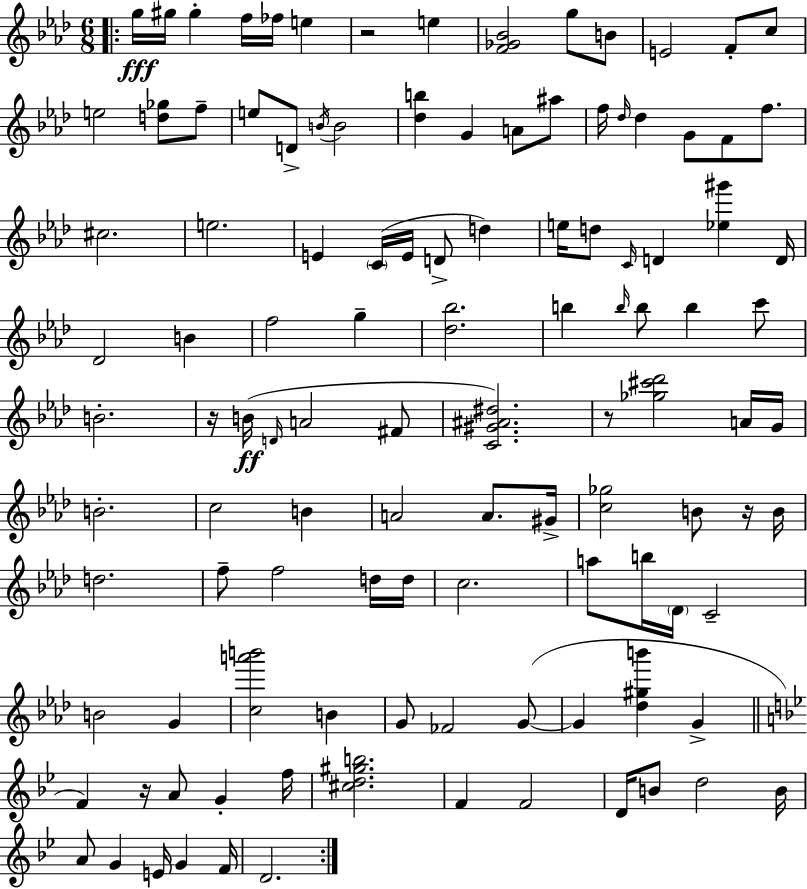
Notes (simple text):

G5/s G#5/s G#5/q F5/s Fb5/s E5/q R/h E5/q [F4,Gb4,Bb4]/h G5/e B4/e E4/h F4/e C5/e E5/h [D5,Gb5]/e F5/e E5/e D4/e {B4/s} B4/h [Db5,B5]/q G4/q A4/e A#5/e F5/s {Db5/s} Db5/q G4/e F4/e F5/e. C#5/h. E5/h. E4/q C4/s E4/s D4/e D5/q E5/s D5/e {C4/s} D4/q [Eb5,G#6]/q D4/s Db4/h B4/q F5/h G5/q [Db5,Bb5]/h. B5/q {B5/s} B5/e B5/q C6/e B4/h. R/s B4/s {D4/s} A4/h F#4/e [C4,G#4,A#4,D#5]/h. R/e [Gb5,C#6,Db6]/h A4/s G4/s B4/h. C5/h B4/q A4/h A4/e. G#4/s [C5,Gb5]/h B4/e R/s B4/s D5/h. F5/e F5/h D5/s D5/s C5/h. A5/e B5/s Db4/s C4/h B4/h G4/q [C5,A6,B6]/h B4/q G4/e Fb4/h G4/e G4/q [Db5,G#5,B6]/q G4/q F4/q R/s A4/e G4/q F5/s [C#5,D5,G#5,B5]/h. F4/q F4/h D4/s B4/e D5/h B4/s A4/e G4/q E4/s G4/q F4/s D4/h.